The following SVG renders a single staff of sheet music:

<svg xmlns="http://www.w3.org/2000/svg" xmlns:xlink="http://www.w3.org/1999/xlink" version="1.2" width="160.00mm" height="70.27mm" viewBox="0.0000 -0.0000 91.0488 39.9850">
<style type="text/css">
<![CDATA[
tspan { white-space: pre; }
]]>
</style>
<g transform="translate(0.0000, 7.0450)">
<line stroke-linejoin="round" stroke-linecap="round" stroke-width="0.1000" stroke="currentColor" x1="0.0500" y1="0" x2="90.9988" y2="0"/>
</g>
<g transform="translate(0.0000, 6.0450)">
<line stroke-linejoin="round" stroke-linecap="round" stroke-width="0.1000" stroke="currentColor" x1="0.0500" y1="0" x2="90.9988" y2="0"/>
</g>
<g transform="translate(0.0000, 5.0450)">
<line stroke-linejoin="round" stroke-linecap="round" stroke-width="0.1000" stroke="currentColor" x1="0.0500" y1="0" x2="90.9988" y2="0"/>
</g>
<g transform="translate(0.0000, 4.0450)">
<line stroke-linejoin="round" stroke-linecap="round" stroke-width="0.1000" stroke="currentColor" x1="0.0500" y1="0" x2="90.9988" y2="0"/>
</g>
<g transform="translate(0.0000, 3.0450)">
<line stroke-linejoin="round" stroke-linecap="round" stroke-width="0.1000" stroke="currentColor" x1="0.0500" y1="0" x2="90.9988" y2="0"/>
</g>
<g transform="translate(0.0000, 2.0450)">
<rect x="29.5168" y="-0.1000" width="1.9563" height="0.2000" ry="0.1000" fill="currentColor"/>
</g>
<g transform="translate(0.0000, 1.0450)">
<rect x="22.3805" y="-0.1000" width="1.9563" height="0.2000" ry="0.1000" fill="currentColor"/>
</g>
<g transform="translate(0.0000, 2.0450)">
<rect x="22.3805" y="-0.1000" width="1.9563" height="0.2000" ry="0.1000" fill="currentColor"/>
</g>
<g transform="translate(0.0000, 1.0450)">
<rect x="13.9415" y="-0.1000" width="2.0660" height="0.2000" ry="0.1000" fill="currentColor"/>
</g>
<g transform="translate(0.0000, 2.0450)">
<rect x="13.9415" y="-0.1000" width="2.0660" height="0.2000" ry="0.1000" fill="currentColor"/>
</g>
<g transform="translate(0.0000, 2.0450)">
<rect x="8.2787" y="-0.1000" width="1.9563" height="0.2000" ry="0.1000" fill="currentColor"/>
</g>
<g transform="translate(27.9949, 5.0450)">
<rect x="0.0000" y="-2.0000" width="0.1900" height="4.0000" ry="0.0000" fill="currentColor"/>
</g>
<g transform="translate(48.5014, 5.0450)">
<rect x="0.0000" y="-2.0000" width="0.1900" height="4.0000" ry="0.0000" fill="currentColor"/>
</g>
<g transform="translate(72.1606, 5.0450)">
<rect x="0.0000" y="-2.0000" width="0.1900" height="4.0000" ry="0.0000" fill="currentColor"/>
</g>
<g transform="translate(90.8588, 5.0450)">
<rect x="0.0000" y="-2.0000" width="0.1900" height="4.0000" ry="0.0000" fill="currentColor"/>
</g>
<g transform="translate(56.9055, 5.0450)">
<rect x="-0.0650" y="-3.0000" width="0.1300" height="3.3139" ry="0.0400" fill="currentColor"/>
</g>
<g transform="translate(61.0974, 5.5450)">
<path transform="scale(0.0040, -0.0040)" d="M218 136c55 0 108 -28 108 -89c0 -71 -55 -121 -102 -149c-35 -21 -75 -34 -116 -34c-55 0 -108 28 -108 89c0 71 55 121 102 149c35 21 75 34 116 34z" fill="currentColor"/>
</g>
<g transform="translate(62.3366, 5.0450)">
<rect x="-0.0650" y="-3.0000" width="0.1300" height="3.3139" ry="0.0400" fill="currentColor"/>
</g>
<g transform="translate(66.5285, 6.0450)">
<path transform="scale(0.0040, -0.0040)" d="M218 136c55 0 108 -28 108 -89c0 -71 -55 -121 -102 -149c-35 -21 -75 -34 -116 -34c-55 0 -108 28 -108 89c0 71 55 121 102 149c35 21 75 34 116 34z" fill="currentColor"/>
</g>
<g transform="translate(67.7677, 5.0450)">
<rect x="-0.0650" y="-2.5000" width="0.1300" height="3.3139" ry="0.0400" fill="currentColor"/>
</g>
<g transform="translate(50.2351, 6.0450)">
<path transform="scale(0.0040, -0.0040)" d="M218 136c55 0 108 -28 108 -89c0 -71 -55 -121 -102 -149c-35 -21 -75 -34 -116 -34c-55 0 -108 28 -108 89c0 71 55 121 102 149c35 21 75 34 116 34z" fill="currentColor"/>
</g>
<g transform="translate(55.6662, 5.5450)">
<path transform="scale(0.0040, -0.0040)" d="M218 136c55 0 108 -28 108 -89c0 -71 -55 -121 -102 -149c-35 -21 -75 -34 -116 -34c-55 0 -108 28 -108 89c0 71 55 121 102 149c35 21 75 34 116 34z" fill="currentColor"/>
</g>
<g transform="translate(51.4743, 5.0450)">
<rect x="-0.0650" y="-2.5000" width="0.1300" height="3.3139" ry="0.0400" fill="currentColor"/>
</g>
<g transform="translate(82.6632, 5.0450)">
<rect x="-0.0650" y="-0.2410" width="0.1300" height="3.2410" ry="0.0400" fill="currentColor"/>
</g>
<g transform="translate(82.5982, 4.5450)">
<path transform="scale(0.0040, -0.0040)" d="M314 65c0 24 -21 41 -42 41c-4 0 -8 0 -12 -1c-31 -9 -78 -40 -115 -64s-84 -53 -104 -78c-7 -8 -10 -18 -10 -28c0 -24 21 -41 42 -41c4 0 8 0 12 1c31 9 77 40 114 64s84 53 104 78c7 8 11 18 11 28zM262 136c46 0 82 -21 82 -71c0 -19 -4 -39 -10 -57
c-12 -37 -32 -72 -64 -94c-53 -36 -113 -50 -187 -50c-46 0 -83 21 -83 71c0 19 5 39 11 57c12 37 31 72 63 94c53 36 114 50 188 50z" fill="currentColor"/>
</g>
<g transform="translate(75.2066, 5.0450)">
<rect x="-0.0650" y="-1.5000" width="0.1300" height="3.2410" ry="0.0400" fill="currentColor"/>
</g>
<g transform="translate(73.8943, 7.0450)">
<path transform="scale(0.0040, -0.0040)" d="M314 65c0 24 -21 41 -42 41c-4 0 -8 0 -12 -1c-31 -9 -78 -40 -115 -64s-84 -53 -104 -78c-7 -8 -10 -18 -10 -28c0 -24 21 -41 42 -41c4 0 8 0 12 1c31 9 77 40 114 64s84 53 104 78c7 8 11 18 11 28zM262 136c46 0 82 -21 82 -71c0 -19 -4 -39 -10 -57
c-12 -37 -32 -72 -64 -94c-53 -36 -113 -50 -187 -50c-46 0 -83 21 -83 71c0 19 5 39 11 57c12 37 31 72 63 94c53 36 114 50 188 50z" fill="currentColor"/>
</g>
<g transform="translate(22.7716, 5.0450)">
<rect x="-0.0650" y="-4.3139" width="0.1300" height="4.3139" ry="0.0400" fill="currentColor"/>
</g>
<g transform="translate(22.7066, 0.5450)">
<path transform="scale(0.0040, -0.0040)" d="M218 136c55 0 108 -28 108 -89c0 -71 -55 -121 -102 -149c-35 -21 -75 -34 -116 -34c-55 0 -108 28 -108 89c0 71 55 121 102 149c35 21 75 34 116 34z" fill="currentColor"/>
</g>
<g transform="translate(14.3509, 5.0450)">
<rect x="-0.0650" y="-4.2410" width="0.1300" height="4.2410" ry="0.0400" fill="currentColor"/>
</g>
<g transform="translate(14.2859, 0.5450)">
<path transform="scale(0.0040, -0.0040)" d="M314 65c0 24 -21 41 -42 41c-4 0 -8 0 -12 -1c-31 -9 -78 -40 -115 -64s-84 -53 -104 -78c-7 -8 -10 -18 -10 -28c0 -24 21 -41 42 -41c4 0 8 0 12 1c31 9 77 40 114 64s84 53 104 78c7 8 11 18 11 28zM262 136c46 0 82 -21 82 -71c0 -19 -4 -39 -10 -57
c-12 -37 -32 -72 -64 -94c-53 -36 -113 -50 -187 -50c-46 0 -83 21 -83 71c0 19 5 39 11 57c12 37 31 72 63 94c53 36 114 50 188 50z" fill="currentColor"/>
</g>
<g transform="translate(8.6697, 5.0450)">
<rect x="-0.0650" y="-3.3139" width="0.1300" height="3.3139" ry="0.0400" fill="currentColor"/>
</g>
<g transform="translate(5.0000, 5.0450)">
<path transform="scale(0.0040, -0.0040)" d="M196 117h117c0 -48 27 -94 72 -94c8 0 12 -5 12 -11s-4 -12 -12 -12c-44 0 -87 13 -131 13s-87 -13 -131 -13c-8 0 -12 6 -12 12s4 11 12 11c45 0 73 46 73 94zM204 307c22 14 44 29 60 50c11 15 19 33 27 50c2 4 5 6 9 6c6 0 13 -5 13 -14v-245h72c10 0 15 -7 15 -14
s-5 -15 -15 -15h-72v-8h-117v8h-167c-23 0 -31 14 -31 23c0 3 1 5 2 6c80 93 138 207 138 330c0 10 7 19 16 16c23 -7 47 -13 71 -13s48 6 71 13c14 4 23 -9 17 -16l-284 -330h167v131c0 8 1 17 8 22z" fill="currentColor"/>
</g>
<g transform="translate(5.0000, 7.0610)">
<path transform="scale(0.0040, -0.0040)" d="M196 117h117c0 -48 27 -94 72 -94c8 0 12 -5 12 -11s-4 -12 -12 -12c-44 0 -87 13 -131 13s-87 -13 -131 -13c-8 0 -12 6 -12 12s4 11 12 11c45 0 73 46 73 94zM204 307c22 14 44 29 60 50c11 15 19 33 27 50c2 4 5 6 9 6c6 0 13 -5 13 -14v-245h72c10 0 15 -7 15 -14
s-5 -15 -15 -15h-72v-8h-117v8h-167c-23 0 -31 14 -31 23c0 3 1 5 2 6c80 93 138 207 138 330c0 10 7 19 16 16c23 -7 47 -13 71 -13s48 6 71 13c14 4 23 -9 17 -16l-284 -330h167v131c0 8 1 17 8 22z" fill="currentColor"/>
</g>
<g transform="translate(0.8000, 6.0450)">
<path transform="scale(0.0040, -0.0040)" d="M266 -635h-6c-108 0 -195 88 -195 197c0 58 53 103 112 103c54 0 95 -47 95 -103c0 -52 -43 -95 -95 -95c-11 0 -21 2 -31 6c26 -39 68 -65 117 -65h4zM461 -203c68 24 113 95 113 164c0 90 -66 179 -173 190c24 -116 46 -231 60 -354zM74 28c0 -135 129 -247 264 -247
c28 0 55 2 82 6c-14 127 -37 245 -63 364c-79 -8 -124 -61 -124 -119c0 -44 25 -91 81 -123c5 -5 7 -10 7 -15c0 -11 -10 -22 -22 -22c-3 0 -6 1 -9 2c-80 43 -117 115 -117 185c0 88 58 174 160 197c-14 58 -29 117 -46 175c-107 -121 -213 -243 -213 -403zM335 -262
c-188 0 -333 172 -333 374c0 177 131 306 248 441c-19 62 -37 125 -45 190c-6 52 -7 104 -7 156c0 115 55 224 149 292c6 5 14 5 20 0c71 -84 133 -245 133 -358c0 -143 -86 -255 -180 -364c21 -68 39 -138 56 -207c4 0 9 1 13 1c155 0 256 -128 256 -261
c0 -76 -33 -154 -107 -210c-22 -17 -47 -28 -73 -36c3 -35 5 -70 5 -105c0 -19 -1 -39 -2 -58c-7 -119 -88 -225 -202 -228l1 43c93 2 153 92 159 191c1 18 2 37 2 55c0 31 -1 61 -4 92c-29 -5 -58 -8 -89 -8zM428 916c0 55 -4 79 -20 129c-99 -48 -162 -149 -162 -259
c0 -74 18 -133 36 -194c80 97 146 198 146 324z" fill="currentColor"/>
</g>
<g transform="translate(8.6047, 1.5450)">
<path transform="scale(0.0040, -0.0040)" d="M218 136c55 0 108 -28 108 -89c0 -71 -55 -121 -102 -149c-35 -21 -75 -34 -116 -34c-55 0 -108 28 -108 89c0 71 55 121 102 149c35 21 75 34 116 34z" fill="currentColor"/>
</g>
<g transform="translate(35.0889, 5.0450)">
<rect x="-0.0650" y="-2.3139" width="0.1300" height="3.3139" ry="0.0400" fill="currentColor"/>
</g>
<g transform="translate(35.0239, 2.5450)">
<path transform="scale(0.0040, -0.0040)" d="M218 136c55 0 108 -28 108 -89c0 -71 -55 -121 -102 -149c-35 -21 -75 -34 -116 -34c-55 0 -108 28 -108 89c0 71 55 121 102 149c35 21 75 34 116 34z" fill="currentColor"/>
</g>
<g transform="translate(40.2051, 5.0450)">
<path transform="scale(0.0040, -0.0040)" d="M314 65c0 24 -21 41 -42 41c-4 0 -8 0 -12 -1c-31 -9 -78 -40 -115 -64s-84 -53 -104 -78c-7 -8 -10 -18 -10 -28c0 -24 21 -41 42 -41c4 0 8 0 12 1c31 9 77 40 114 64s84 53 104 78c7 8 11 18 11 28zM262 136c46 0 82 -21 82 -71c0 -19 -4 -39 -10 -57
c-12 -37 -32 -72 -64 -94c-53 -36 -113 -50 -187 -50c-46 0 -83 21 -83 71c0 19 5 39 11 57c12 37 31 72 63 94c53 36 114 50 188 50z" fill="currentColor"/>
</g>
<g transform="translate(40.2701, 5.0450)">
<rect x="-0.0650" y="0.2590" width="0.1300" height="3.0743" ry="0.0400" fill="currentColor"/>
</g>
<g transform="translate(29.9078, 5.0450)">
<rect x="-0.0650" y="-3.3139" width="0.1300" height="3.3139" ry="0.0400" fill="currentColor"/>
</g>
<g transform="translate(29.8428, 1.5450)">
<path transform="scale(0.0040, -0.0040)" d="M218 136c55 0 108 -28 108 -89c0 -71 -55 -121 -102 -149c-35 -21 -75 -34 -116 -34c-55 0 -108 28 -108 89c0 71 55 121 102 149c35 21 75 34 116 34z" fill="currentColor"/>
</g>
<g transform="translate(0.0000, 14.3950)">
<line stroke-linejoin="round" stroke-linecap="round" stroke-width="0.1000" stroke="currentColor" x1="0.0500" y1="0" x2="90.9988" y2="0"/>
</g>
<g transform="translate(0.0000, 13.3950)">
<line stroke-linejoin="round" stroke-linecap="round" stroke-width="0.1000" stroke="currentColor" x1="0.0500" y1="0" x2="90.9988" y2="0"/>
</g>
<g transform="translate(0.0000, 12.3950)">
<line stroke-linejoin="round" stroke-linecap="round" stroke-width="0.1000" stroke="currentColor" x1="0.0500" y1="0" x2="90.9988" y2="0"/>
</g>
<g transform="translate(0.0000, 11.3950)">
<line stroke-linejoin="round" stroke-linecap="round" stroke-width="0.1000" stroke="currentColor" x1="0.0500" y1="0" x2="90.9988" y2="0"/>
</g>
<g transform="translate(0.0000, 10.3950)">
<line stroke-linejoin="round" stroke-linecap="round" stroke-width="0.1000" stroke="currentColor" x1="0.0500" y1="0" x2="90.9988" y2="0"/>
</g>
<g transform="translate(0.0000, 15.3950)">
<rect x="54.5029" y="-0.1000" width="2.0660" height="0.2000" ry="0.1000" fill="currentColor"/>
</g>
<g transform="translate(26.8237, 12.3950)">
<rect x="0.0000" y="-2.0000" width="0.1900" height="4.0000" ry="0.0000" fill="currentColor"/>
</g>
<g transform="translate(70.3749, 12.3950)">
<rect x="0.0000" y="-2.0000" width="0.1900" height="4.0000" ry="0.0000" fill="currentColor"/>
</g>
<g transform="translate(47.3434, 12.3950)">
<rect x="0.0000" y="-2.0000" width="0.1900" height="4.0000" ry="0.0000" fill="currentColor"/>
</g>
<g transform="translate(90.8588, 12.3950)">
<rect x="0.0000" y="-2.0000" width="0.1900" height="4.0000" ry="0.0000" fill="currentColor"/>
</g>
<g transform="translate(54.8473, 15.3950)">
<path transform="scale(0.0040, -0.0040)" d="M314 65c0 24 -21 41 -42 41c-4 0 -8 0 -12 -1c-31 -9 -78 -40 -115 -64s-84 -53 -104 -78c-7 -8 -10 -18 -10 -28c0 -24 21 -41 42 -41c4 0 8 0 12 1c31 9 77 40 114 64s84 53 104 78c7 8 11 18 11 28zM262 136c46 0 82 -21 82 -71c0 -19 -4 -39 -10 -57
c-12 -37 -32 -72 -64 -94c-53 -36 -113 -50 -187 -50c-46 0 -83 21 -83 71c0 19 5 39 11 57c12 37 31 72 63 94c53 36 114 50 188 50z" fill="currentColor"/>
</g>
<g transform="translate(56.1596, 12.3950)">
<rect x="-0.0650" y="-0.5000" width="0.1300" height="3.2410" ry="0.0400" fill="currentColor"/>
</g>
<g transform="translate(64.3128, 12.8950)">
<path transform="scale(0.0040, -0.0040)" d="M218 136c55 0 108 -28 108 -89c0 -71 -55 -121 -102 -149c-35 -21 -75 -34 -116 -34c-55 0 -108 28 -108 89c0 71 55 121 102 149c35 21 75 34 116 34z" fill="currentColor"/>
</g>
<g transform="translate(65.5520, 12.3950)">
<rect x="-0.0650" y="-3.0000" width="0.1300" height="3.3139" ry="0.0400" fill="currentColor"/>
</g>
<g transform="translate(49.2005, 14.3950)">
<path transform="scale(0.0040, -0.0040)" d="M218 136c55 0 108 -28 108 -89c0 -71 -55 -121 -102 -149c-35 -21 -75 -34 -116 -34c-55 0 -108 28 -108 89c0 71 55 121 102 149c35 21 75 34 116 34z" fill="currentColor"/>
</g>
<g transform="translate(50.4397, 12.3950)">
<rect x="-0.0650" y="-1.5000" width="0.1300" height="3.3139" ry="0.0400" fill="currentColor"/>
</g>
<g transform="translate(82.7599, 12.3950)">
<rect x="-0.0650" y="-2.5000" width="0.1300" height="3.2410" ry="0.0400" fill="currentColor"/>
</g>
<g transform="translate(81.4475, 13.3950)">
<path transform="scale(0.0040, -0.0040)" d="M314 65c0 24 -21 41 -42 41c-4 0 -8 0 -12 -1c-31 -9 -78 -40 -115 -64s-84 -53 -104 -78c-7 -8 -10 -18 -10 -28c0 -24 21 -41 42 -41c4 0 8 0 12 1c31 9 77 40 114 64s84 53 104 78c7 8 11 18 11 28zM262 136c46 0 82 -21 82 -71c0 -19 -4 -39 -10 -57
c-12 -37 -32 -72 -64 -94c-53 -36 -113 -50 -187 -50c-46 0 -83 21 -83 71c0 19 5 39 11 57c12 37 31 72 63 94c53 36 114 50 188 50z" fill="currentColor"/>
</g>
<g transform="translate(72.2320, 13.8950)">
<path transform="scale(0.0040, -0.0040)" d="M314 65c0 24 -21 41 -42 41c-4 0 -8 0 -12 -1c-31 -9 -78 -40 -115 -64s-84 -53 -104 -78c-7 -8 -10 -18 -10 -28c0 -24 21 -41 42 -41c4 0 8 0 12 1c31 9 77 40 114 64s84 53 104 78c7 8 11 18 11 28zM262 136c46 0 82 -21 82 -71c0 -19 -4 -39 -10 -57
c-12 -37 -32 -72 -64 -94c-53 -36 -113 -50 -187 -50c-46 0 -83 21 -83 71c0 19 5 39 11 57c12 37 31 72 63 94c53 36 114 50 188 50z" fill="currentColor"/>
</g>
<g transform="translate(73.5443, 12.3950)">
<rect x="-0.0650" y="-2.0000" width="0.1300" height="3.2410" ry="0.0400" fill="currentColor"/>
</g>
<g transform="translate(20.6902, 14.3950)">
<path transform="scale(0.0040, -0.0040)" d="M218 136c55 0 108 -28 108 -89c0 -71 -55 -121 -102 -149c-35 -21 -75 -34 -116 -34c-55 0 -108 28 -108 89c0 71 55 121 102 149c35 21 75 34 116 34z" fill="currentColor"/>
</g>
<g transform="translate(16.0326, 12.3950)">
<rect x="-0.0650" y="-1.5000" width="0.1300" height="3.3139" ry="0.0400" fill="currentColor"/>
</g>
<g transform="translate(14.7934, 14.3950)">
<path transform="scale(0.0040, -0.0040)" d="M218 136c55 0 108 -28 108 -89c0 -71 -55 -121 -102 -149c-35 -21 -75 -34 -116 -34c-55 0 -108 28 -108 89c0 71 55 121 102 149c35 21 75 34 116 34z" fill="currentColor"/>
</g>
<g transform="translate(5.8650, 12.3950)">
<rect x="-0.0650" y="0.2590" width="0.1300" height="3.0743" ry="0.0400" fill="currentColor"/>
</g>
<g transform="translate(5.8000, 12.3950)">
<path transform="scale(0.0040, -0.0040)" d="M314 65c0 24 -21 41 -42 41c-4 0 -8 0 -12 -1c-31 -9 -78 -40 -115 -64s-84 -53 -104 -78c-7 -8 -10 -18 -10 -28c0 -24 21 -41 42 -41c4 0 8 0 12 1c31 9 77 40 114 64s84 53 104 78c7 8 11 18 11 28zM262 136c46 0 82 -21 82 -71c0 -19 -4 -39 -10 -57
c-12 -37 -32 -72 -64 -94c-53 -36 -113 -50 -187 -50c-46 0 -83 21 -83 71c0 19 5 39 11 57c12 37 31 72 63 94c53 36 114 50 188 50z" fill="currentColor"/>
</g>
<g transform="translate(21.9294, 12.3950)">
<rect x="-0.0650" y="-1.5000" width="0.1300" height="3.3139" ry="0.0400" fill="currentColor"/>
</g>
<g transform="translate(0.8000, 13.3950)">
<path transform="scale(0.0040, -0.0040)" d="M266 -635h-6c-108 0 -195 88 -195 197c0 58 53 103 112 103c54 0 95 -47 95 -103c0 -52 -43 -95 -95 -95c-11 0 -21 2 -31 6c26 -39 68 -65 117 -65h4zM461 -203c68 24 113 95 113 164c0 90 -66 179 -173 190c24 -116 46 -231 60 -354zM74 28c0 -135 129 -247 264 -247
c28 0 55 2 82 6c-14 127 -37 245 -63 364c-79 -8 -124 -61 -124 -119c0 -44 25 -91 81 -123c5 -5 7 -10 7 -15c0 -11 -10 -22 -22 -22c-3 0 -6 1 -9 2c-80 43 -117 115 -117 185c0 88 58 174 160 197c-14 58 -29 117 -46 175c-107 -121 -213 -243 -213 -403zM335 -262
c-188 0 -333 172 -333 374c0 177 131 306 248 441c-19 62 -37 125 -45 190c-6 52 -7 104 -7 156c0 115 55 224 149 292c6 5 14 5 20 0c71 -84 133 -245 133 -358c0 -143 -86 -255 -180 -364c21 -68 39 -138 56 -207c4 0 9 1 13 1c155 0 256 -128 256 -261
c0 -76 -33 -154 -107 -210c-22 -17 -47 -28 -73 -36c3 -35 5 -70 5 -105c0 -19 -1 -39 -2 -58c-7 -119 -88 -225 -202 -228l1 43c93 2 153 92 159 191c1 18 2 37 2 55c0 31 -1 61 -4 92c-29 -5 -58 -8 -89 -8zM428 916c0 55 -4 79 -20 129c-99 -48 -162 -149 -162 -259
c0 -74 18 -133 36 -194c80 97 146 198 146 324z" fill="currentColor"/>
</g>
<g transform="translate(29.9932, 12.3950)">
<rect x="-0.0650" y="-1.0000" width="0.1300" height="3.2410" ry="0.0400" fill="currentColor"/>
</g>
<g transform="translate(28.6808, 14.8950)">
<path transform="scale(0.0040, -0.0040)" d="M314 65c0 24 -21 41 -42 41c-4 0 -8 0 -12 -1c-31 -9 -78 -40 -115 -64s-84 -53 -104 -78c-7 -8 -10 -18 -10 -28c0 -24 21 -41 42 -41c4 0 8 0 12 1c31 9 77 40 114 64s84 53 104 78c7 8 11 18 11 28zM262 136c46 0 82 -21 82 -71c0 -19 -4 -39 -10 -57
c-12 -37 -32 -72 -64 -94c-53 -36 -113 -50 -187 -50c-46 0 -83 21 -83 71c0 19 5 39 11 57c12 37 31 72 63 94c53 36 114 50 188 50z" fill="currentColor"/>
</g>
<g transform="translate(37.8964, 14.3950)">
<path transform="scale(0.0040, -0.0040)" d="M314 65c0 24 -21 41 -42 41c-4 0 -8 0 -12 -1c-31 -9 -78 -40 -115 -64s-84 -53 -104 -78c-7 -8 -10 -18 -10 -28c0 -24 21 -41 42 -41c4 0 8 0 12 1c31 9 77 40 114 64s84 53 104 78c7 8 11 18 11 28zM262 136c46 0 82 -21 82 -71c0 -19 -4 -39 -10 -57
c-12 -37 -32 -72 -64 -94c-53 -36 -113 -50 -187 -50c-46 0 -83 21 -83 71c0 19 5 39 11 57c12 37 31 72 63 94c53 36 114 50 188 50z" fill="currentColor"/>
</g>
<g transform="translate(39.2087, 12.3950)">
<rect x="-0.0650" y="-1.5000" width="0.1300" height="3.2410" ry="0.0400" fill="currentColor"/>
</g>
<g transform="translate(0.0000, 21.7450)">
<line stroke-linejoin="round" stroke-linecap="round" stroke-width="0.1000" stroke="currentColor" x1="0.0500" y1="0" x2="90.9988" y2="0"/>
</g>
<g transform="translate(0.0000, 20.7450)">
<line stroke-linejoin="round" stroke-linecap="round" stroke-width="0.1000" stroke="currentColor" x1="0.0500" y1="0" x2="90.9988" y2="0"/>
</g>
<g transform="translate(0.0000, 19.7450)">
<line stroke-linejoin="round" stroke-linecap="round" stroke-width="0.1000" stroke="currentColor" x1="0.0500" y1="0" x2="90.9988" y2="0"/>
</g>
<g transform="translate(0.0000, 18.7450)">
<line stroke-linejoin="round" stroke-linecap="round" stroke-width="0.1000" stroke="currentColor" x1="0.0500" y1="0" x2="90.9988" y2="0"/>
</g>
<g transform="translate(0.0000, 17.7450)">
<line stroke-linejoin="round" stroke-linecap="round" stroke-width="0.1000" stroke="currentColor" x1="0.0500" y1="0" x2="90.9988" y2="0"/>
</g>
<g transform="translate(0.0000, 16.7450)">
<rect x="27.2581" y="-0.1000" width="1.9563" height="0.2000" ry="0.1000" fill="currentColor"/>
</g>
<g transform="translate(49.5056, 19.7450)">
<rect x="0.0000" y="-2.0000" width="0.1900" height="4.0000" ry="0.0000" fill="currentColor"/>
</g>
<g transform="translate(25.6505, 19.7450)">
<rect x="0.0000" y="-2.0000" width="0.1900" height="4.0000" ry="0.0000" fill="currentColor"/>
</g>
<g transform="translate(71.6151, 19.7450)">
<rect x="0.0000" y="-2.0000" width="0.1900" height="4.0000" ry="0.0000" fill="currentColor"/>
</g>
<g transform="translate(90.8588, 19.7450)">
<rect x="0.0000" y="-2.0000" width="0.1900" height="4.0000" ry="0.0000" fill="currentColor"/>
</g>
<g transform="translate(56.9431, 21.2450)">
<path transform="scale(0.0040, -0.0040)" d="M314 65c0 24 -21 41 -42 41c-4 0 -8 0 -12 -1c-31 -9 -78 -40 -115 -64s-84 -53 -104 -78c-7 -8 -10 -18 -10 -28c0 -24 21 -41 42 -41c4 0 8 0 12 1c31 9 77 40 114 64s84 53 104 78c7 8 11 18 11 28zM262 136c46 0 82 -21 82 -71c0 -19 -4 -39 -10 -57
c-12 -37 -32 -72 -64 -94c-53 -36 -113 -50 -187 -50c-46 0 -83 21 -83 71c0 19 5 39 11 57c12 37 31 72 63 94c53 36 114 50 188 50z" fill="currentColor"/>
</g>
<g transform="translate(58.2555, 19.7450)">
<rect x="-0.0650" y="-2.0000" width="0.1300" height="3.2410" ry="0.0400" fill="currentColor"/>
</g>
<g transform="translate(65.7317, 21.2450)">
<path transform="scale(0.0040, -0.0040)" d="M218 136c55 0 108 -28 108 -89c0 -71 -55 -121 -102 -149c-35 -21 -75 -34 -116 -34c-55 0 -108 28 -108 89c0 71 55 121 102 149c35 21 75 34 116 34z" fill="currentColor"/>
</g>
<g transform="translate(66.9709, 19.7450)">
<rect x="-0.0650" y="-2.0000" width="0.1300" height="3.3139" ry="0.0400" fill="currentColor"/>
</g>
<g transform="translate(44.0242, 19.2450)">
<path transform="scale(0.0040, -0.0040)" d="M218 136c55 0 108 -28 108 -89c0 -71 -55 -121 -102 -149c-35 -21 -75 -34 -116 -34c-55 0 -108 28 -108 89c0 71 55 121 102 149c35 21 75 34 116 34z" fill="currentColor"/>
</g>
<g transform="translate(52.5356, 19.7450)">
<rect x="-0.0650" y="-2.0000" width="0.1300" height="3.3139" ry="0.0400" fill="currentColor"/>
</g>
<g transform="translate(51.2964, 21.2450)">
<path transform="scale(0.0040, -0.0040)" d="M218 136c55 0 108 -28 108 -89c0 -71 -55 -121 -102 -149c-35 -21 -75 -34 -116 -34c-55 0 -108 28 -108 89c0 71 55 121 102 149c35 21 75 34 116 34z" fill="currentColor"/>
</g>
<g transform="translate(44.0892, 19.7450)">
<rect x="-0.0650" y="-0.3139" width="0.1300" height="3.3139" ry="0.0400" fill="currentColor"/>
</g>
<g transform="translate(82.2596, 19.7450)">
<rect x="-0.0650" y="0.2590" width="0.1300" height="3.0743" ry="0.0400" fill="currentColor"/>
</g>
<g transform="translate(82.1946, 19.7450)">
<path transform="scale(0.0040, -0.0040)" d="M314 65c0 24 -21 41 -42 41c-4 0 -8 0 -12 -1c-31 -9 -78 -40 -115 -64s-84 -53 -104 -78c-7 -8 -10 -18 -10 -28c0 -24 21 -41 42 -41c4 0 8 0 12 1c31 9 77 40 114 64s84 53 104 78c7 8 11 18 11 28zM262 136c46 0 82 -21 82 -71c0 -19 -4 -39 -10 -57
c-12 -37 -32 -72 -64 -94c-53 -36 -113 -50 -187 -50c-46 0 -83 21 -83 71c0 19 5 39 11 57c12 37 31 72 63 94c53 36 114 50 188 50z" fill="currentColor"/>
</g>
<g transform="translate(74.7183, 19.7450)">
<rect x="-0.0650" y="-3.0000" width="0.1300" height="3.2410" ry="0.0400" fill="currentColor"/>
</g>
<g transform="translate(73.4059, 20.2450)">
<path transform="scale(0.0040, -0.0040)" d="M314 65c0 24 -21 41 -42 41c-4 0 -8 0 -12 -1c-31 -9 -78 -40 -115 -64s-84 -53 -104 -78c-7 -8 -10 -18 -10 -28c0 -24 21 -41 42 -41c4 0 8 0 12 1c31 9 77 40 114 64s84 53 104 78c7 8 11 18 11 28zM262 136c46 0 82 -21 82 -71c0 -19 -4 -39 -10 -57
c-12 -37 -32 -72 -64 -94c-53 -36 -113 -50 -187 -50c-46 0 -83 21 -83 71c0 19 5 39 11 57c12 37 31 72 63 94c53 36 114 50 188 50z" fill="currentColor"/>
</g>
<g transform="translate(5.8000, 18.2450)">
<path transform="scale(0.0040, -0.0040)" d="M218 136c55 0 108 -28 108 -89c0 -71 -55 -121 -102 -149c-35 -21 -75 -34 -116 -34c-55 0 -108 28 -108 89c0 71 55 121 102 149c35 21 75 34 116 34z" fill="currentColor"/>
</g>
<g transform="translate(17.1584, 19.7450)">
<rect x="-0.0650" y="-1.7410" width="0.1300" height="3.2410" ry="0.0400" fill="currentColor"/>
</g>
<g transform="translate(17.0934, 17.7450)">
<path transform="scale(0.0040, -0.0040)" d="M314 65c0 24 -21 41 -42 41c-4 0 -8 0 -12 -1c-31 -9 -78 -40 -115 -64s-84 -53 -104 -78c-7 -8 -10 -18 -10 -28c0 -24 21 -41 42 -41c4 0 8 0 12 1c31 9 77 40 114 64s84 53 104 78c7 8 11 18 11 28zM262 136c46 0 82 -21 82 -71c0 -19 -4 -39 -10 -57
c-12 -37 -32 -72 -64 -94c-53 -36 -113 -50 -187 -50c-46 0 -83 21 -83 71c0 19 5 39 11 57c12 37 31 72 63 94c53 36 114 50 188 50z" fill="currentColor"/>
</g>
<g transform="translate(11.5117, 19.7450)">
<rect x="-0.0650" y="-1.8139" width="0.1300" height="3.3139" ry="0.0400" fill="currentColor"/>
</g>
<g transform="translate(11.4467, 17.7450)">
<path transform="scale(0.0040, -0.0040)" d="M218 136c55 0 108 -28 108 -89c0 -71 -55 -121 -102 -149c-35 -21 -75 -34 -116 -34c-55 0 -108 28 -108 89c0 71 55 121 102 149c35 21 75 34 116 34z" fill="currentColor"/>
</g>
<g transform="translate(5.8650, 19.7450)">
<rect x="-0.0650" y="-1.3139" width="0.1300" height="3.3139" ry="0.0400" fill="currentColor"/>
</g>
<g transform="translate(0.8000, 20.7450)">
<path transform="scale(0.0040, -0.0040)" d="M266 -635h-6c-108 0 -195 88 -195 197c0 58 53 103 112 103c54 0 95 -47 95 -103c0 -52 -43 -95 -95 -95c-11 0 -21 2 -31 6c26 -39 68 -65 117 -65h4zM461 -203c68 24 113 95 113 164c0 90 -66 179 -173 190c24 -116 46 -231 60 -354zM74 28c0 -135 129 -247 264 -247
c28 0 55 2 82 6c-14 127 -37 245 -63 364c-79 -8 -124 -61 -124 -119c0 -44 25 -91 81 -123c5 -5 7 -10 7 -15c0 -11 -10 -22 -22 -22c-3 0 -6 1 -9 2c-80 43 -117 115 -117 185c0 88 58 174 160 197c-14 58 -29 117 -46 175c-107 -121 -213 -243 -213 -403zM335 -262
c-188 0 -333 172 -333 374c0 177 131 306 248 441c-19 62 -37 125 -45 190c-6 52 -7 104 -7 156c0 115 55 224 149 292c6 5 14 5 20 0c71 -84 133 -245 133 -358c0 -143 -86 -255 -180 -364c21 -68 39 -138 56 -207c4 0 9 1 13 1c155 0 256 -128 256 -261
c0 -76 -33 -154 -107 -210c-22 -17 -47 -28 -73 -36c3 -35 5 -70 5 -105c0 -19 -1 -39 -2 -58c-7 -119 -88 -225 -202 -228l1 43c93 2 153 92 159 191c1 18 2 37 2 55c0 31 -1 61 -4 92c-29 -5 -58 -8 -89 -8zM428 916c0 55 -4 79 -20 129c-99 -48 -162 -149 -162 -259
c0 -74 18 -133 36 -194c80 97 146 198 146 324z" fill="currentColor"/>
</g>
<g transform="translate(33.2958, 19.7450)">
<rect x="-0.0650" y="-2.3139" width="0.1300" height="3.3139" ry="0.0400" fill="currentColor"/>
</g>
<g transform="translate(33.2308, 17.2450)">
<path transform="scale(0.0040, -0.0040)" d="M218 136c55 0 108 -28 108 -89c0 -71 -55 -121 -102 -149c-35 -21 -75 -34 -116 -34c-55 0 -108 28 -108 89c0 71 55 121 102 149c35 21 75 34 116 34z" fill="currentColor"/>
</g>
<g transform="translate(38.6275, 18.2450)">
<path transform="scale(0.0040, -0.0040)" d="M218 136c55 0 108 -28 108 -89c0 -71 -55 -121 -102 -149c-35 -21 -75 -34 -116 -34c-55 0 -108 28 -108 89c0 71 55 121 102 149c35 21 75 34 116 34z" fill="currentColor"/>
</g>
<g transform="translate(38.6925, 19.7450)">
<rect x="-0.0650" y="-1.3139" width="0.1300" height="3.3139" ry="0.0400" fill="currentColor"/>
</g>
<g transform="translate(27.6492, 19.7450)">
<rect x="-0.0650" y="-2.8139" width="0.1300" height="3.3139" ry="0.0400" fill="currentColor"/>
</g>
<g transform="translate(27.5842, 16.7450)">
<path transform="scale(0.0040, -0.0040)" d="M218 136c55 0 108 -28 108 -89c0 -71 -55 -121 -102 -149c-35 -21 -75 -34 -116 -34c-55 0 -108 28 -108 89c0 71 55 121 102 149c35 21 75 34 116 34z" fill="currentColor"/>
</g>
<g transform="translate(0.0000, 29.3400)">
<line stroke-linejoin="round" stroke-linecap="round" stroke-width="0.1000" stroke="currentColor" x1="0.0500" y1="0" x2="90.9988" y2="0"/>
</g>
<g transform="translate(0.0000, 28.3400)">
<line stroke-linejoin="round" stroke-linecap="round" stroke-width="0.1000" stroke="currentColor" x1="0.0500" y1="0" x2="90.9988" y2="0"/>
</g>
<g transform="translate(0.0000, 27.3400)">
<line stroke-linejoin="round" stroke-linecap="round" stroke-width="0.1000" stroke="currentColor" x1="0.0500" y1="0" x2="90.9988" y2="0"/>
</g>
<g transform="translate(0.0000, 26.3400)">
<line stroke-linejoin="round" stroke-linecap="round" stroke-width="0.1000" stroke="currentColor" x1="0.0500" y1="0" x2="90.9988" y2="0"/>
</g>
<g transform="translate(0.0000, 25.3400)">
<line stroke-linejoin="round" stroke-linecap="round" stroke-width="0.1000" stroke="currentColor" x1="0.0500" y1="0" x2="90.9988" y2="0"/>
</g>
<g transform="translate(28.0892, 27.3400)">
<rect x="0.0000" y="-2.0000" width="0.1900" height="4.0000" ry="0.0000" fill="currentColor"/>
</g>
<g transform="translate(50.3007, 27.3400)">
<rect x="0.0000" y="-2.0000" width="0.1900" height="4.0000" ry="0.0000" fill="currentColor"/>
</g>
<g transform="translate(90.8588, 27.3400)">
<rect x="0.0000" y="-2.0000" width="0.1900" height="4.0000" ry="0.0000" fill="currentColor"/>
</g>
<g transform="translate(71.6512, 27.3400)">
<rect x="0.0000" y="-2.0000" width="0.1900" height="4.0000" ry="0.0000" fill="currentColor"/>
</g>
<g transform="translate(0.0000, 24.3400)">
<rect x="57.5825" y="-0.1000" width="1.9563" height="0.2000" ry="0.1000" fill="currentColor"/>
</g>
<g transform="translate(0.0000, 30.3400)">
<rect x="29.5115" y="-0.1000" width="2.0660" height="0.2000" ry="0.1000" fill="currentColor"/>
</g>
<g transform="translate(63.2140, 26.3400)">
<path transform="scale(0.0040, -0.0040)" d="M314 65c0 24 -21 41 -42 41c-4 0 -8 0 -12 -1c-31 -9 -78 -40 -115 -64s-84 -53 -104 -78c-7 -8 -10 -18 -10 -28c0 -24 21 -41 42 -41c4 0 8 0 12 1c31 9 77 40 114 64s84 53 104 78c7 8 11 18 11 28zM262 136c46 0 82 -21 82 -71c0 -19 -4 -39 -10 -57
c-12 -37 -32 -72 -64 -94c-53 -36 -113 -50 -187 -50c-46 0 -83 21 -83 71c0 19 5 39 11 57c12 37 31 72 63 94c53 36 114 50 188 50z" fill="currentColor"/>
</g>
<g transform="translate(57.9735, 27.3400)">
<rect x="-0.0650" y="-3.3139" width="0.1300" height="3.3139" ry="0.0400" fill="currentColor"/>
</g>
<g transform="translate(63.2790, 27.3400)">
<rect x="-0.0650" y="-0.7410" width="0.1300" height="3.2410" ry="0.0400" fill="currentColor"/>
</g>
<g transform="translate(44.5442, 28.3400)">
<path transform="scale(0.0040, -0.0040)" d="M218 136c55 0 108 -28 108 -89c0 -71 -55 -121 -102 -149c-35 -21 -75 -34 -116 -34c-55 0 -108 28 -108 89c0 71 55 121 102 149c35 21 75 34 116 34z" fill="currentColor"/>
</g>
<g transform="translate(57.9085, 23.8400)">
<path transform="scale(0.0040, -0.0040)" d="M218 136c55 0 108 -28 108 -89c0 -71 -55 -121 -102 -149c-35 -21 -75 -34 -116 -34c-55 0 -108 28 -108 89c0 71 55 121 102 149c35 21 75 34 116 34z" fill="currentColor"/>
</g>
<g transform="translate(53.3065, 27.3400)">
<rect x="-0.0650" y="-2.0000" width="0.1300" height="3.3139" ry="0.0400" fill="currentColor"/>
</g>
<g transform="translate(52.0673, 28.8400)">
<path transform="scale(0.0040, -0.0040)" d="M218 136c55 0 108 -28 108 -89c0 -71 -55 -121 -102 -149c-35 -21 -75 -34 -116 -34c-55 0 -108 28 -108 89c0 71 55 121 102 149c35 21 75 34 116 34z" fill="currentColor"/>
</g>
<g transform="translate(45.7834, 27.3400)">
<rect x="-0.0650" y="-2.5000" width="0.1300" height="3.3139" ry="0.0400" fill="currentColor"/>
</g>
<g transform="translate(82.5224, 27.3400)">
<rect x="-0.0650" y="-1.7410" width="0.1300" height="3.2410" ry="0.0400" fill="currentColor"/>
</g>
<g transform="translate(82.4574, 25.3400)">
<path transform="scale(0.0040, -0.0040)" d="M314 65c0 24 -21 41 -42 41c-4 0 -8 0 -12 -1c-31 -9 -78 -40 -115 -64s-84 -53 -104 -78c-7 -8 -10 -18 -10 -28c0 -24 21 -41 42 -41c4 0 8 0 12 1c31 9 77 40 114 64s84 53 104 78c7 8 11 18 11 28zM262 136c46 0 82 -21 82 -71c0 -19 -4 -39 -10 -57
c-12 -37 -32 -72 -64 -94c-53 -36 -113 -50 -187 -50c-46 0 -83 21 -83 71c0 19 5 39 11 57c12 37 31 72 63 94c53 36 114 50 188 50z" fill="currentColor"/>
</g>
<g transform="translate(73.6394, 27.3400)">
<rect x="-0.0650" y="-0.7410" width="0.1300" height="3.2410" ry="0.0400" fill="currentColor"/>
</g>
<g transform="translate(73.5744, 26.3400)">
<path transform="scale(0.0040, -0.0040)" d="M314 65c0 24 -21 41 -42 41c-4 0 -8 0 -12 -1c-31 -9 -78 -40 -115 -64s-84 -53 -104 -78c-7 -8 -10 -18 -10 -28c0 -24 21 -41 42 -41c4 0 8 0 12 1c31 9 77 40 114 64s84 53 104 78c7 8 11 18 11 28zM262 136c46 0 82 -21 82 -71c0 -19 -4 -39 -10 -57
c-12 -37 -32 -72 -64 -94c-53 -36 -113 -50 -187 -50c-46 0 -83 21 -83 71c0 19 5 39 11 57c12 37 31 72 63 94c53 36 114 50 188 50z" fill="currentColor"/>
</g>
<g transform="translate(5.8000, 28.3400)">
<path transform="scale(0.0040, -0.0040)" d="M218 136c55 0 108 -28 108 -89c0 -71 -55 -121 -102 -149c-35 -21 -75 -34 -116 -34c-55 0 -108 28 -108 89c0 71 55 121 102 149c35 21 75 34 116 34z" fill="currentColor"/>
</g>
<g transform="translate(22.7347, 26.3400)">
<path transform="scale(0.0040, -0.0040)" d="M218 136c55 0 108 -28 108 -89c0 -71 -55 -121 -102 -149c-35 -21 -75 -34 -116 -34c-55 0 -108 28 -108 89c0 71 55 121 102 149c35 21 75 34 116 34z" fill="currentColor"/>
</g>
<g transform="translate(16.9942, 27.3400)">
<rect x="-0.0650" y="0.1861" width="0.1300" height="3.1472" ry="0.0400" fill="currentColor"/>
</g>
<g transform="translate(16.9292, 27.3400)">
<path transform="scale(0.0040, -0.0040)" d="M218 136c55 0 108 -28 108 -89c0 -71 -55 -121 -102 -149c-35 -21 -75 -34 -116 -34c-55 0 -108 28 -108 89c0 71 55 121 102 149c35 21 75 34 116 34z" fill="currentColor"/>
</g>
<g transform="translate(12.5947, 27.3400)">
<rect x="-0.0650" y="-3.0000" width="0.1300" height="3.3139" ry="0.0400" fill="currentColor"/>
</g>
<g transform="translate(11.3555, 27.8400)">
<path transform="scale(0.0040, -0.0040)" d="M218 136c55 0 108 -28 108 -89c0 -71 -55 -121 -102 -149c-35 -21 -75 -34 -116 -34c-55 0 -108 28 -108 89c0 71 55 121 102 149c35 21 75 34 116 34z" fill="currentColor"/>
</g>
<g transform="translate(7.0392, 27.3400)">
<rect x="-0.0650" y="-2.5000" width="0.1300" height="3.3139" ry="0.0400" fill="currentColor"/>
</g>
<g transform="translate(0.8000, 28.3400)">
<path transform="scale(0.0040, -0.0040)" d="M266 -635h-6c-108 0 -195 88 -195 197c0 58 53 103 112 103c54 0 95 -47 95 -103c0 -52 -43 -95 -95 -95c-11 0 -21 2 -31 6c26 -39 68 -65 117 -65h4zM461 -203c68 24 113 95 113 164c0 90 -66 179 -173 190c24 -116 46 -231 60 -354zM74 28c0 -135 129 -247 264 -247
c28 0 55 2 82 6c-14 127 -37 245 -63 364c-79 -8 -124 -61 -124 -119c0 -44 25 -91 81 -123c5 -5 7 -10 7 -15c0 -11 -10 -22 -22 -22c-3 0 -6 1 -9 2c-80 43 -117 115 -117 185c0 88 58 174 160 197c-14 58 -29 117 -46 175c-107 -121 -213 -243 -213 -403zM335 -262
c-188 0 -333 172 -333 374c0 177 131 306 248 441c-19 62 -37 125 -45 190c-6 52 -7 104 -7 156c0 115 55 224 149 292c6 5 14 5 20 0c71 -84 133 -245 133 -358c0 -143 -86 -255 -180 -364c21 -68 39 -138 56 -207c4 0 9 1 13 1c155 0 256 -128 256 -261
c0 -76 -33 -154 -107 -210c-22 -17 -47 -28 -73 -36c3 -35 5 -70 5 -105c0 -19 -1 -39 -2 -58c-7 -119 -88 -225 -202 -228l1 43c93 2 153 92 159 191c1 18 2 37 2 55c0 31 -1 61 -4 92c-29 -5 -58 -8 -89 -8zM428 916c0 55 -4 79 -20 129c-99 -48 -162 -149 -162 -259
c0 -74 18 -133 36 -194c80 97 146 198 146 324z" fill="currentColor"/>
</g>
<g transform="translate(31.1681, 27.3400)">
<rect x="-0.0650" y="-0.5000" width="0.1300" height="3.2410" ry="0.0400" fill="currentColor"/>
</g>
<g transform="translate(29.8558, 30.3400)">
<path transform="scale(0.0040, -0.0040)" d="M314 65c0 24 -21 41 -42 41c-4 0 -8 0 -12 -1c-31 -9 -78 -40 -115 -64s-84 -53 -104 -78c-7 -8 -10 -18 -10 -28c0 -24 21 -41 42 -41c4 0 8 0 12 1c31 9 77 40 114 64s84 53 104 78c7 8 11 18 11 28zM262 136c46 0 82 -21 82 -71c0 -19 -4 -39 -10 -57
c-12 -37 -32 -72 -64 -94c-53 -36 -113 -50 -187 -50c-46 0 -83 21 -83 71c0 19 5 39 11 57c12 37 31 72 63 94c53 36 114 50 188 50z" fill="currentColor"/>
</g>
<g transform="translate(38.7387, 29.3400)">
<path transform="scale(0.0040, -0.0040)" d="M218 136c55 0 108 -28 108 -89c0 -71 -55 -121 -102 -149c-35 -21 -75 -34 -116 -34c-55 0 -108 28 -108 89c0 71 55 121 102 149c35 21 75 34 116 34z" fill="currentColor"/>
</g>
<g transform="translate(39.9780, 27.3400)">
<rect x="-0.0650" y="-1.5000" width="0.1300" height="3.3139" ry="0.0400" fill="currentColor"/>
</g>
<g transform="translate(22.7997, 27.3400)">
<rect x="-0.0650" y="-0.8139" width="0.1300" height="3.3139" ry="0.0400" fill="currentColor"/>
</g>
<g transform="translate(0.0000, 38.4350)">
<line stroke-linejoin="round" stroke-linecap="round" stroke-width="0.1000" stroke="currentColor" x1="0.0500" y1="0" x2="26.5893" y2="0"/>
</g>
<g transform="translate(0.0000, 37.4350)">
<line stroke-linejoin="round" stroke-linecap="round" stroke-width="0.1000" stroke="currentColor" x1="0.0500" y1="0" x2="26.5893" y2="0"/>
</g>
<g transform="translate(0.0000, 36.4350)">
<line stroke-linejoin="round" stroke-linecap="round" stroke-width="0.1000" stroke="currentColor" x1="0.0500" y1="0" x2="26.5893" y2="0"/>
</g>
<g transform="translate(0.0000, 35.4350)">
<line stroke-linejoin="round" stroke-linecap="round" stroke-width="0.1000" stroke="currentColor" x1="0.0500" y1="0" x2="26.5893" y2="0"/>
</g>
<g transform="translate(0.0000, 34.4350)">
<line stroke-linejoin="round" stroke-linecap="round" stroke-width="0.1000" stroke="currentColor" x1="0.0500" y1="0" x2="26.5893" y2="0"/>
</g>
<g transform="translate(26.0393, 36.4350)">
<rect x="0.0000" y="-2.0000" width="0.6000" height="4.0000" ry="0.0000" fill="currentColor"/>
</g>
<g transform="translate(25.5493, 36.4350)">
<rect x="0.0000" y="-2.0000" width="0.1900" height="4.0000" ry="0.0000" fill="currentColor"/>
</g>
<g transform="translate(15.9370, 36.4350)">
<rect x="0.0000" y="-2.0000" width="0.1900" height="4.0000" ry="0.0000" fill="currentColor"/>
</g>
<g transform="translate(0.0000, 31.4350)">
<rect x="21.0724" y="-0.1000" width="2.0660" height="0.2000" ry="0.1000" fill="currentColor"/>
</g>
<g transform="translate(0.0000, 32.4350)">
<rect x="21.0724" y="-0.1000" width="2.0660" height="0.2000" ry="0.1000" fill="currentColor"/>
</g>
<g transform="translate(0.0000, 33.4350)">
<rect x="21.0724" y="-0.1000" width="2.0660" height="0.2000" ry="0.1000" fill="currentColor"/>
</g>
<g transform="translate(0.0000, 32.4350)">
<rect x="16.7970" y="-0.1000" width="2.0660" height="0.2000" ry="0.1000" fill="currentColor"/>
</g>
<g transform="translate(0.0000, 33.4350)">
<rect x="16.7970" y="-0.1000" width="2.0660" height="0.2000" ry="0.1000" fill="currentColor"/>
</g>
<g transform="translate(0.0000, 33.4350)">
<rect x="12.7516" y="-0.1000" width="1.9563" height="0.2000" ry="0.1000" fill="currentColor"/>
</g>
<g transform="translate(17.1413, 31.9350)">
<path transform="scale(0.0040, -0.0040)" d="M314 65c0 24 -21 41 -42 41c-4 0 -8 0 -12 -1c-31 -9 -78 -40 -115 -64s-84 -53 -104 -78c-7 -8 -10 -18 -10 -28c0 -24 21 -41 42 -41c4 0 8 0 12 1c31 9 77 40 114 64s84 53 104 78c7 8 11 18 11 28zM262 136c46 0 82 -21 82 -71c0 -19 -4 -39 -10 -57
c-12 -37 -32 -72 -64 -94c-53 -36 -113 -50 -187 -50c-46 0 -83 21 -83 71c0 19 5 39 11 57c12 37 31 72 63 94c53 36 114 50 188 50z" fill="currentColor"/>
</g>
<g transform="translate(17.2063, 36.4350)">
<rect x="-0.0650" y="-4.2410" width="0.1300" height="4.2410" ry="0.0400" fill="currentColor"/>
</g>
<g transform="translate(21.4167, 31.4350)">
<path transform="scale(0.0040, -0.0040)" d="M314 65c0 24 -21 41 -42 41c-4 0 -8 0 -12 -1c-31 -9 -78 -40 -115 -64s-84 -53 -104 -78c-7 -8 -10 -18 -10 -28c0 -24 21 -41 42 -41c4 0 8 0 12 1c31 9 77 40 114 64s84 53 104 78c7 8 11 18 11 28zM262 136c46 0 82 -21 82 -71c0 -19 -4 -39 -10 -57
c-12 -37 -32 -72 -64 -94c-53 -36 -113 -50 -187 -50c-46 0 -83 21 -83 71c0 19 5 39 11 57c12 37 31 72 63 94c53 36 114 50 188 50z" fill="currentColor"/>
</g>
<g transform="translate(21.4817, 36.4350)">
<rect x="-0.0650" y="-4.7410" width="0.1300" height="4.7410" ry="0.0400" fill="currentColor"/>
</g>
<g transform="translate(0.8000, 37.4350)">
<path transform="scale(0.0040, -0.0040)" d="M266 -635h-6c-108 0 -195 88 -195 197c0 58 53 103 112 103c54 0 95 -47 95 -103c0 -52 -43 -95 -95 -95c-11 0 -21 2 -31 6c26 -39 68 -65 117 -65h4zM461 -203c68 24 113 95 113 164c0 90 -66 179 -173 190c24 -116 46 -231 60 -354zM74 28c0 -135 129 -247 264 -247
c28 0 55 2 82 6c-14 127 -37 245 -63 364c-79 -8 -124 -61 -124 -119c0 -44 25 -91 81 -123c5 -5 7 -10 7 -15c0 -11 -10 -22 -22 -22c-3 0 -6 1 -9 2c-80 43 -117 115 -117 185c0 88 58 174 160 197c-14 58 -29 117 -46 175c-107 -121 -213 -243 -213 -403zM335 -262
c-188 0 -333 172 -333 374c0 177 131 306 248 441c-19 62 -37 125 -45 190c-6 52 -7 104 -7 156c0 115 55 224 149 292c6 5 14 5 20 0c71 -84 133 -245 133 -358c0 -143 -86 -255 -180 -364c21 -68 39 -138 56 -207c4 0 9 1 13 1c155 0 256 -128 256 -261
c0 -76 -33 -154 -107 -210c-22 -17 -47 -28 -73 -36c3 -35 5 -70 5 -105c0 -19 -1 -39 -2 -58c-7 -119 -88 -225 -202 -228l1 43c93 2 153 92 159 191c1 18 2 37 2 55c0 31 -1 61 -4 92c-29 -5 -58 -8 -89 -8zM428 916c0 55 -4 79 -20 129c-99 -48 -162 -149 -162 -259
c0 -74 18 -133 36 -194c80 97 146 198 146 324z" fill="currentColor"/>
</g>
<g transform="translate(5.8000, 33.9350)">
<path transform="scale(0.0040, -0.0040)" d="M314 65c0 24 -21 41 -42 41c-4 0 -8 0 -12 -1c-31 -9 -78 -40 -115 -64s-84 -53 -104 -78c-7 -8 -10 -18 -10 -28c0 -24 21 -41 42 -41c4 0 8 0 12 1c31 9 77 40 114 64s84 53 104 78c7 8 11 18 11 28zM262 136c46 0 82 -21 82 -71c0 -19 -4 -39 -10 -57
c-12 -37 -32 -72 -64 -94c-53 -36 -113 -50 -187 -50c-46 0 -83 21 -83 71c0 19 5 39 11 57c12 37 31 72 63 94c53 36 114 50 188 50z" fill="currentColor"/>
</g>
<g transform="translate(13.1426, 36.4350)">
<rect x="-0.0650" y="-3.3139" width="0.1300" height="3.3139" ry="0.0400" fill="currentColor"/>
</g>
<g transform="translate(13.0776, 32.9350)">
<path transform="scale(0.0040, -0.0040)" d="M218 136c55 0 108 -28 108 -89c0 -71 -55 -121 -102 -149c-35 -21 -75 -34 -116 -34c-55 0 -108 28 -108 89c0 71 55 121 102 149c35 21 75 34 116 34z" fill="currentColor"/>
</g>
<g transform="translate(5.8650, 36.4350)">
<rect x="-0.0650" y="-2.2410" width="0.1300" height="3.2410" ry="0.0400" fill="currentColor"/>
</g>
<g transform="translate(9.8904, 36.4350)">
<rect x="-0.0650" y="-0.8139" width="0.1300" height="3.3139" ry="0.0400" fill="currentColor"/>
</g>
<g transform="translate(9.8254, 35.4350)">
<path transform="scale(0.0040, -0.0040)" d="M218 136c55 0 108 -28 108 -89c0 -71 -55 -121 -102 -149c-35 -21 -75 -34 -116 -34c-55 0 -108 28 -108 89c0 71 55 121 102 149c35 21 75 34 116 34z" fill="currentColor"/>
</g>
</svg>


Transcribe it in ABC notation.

X:1
T:
M:4/4
L:1/8
K:C
b2 d'4 d'2 | b2 g2 B4 | G2 A2 A2 G2 | E4 c4 |
B4 E2 E2 | D4 E4 | E2 C4 A2 | F4 G4 |
e2 f2 f4 | a2 g2 e2 c2 | F2 F4 F2 | A4 B4 |
G2 A2 B2 d2 | C4 E2 G2 | F2 b2 d4 | d4 f4 |
g4 d2 b2 | d'4 e'4 |]